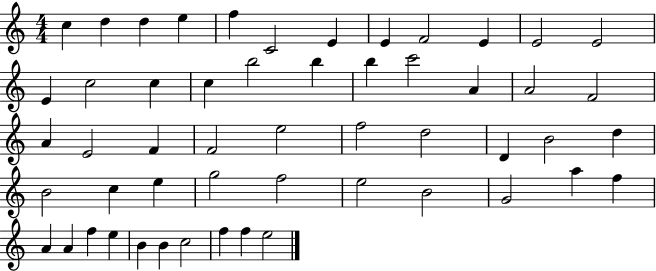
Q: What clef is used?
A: treble